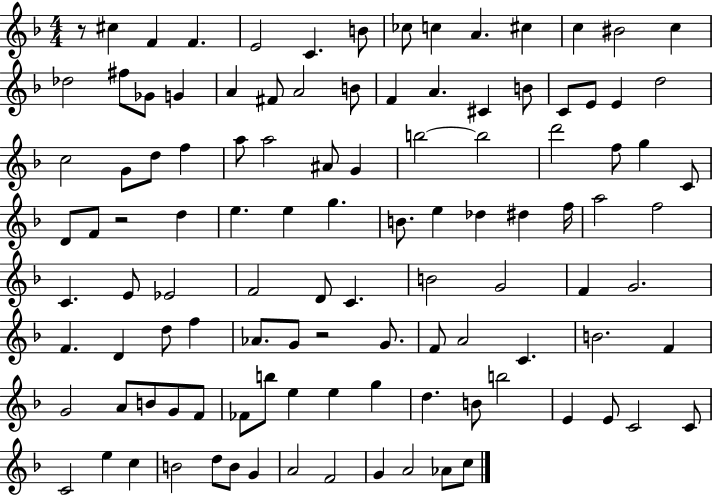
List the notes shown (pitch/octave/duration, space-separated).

R/e C#5/q F4/q F4/q. E4/h C4/q. B4/e Cb5/e C5/q A4/q. C#5/q C5/q B#4/h C5/q Db5/h F#5/e Gb4/e G4/q A4/q F#4/e A4/h B4/e F4/q A4/q. C#4/q B4/e C4/e E4/e E4/q D5/h C5/h G4/e D5/e F5/q A5/e A5/h A#4/e G4/q B5/h B5/h D6/h F5/e G5/q C4/e D4/e F4/e R/h D5/q E5/q. E5/q G5/q. B4/e. E5/q Db5/q D#5/q F5/s A5/h F5/h C4/q. E4/e Eb4/h F4/h D4/e C4/q. B4/h G4/h F4/q G4/h. F4/q. D4/q D5/e F5/q Ab4/e. G4/e R/h G4/e. F4/e A4/h C4/q. B4/h. F4/q G4/h A4/e B4/e G4/e F4/e Fb4/e B5/e E5/q E5/q G5/q D5/q. B4/e B5/h E4/q E4/e C4/h C4/e C4/h E5/q C5/q B4/h D5/e B4/e G4/q A4/h F4/h G4/q A4/h Ab4/e C5/e